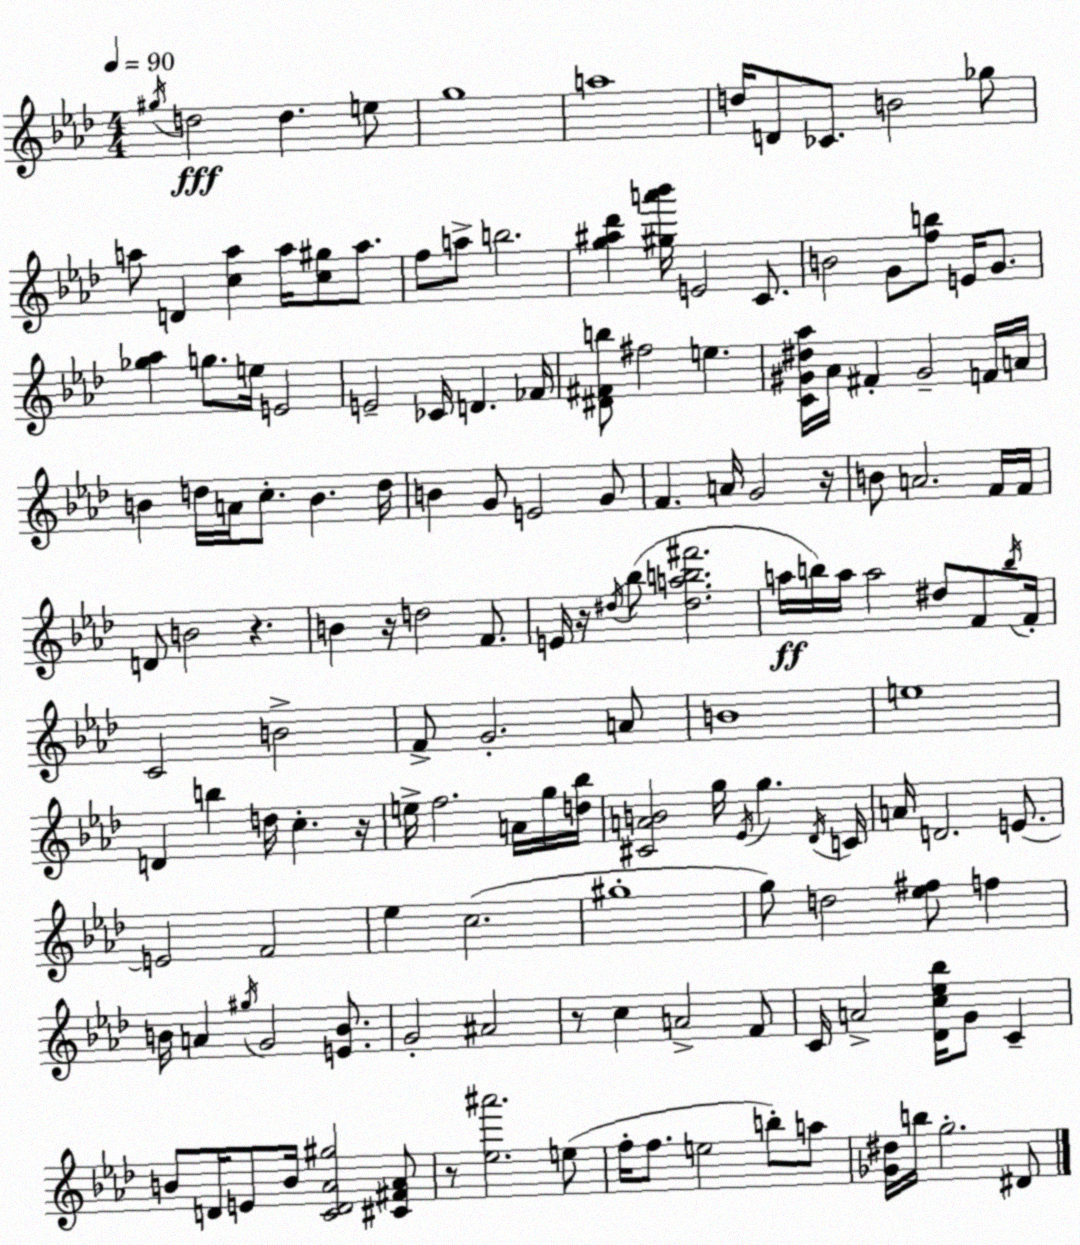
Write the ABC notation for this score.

X:1
T:
M:4/4
L:1/8
Q:1/4=90
K:Ab
{/^g/2} !fff!=d4 =d3 =e | g8 | =a8 | =d/2 =D _C3/2 =B4 _g |
=a =D2 [c=a]2 =a/2 [c^g] =a3/2 | f !accent!=a =b6 | [g^ad']2 [^g=a'b']/2 =E4 C3/2 | =B4 G [f=b] =E/2 G3/2 |
[_ga]2 =g3/2 =e/2 =E4 | !tenuto!=E4 _C/2 =D3 _F/2 | [^D^F=b] ^f4 =e3 | [C^G^da]/2 A/2 .^F2 !tenuto!^G4 =F/2 =A/2 |
=B2 =d/2 =A/2 .c3/2 =B3 =d/2 | =B2 G =E4 G | F3 =A/2 G4 z/2 | =B =A6 F/2 F/2 |
=D =B4 z3 | =B2 z/2 =d4 F3/2 | =E/2 z/2 {/^d/2} (b [^d=a=b^f']6 | !ff!=a/2 =b/2) =a/2 =a4 ^d F {/=b/2} .F/2 |
C4 !accent!=B4 | !accent!F .G6 =A | =B8 | =e8 |
=D2 =b2 =d/2 .c3 z/2 | !accent!=e/2 f6 =A/2 g/2 [=db]/2 | [^C=A=B]4 g/2 {/E/2} g3 {/D/2} =C/2 | =A/2 =D6 =E3/2- |
=E4 F4 | e2 (c6 | .^g8 | g) =d4 [e^f] =f2 |
=B/2 =A2 {/^g/2} =G4 [=E=B]3/2 | .G4 ^A4 | z c2 !accent!=A4 F | C/2 !accent!=A4 [Dceb]/2 G !tenuto!C2 |
=B =D/2 =E =B/2 [C=DA^g]4 [^C^FA] | z [e^a']6 (=e | .f/2 f3/2 =e4 .=b) =a | [_G^d]/2 =b/2 .=g6 ^D |]